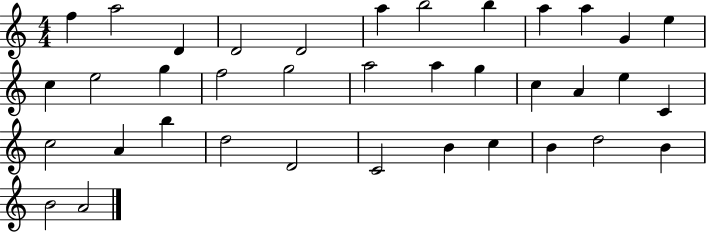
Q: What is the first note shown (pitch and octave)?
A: F5